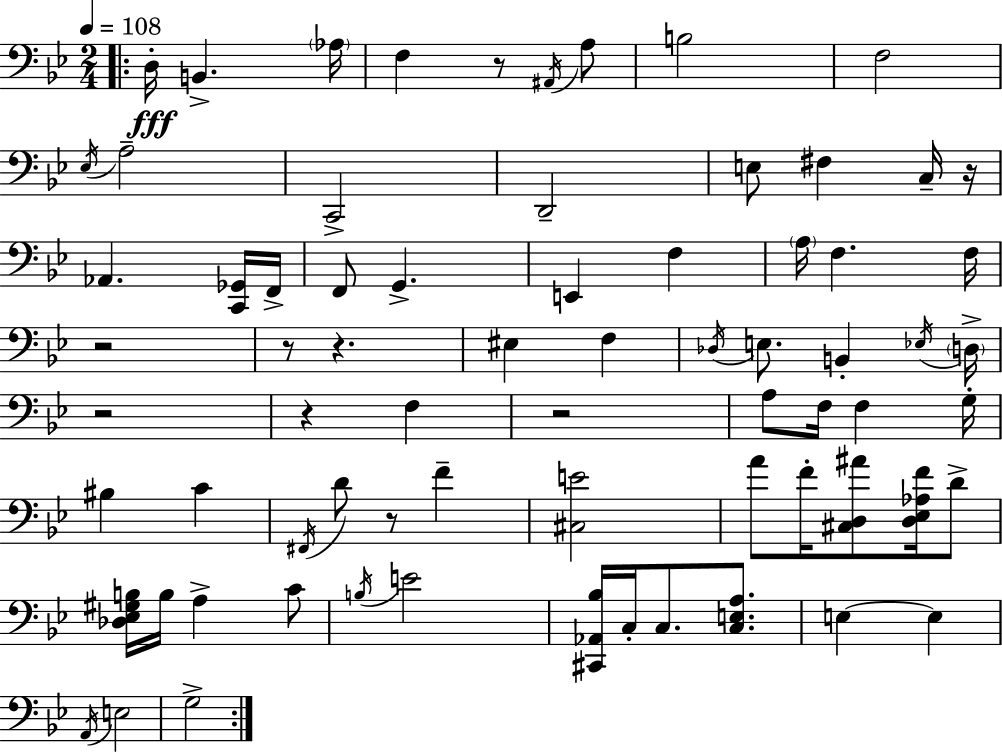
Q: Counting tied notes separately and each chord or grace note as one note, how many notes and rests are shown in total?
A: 72